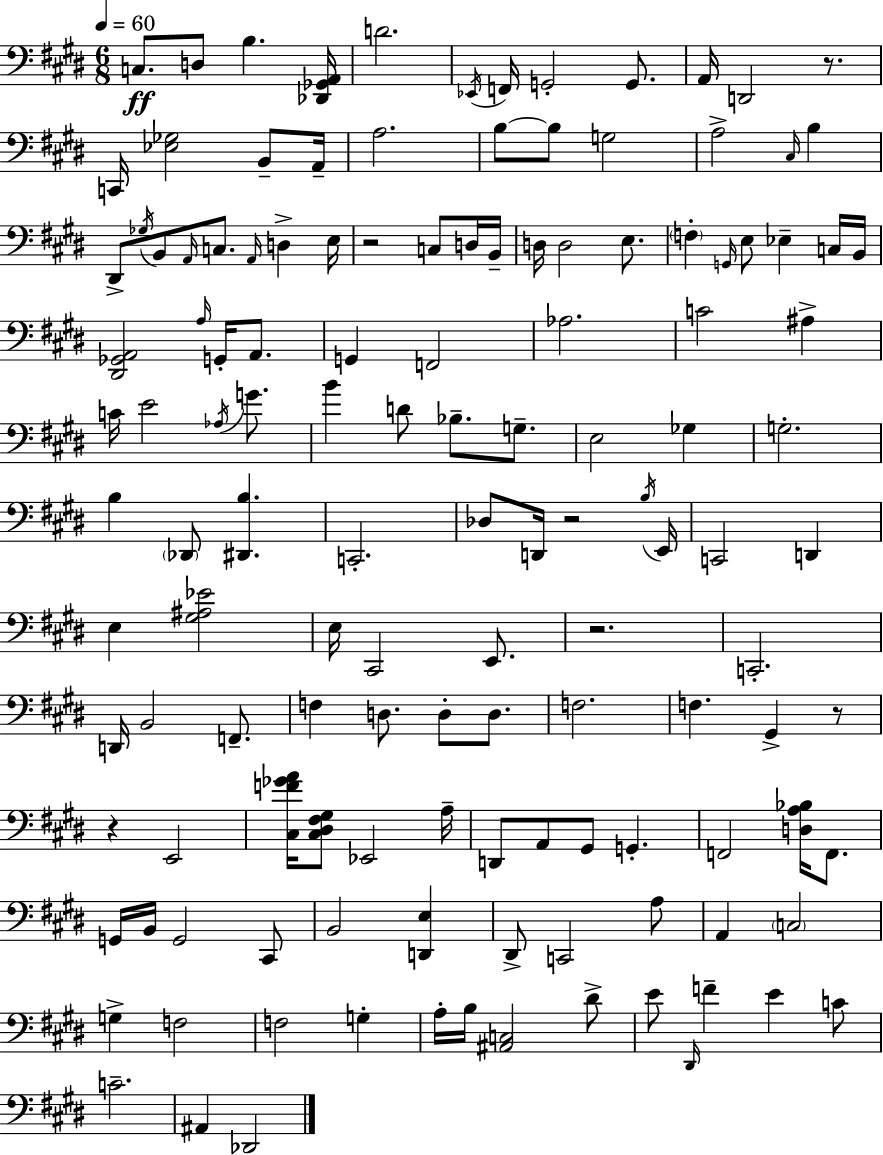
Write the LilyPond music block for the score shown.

{
  \clef bass
  \numericTimeSignature
  \time 6/8
  \key e \major
  \tempo 4 = 60
  c8.\ff d8 b4. <des, ges, a,>16 | d'2. | \acciaccatura { ees,16 } f,16 g,2-. g,8. | a,16 d,2 r8. | \break c,16 <ees ges>2 b,8-- a,16-- | a2. | b8~ b8 g2 | a2-> \grace { cis16 } b4 | \break dis,8-> \acciaccatura { ges16 } b,8 \grace { a,16 } c8. \grace { a,16 } d4-> e16 | r2 c8 d16 b,16-- | d16 d2 e8. | \parenthesize f4-. \grace { g,16 } e8 ees4-- c16 b,16 | \break <dis, ges, a,>2 \grace { a16 } g,16-. a,8. | g,4 f,2 | aes2. | c'2 ais4-> | \break c'16 e'2 \acciaccatura { aes16 } g'8. | b'4 d'8 bes8.-- g8.-- | e2 ges4 | g2.-. | \break b4 \parenthesize des,8 <dis, b>4. | c,2.-. | des8 d,16 r2 \acciaccatura { b16 } e,16 | c,2 d,4 | \break e4 <gis ais ees'>2 | e16 cis,2 e,8. | r2. | c,2.-. | \break d,16 b,2 f,8.-- | f4 d8. d8-. d8. | f2. | f4. gis,4-> r8 | \break r4 e,2 | <cis f' ges' a'>16 <cis dis fis gis>8 ees,2 a16-- | d,8 a,8 gis,8 g,4.-. | f,2 <d a bes>16 f,8. | \break g,16 b,16 g,2 cis,8 | b,2 <d, e>4 | dis,8-> c,2 a8 | a,4 \parenthesize c2 | \break g4-> f2 | f2 g4-. | a16-. b16 <ais, c>2 dis'8-> | e'8 \grace { dis,16 } f'4-- e'4 c'8 | \break c'2.-- | ais,4 des,2 | \bar "|."
}